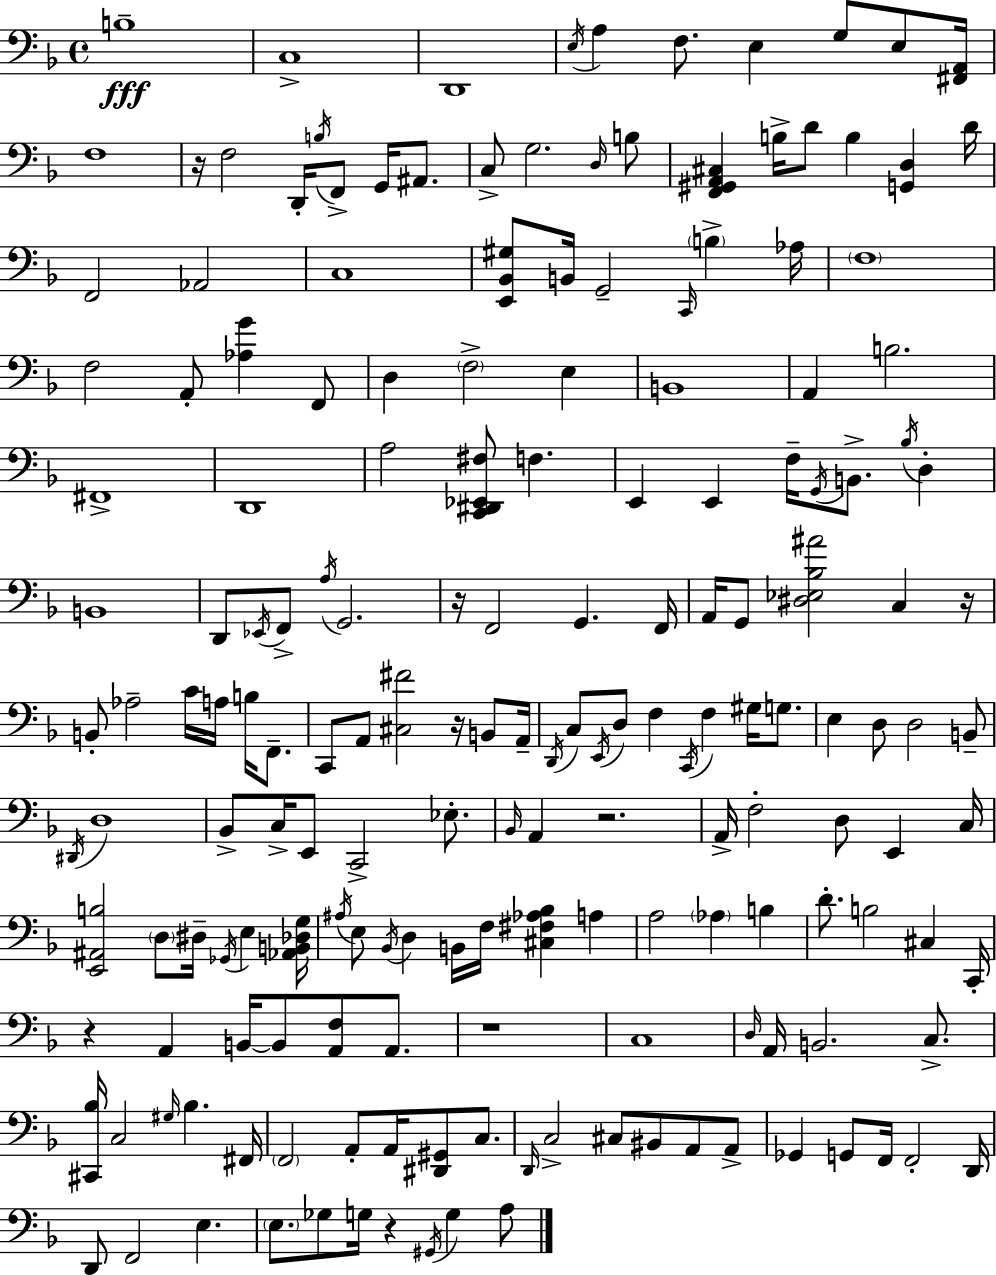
{
  \clef bass
  \time 4/4
  \defaultTimeSignature
  \key f \major
  b1--\fff | c1-> | d,1 | \acciaccatura { e16 } a4 f8. e4 g8 e8 <fis, a,>16 | \break f1 | r16 f2 d,16-. \acciaccatura { b16 } f,8-> g,16 ais,8. | c8-> g2. \grace { d16 } b8 | <f, gis, a, cis>4 b16-> d'8 b4 <g, d>4 d'16 | \break f,2 aes,2 | c1 | <e, bes, gis>8 b,16 g,2-- \grace { c,16 } \parenthesize b4-> aes16 | \parenthesize f1 | \break f2 a,8-. <aes g'>4 f,8 | d4 \parenthesize f2-> e4 | b,1 | a,4 b2. | \break fis,1-> | d,1 | a2 <c, dis, ees, fis>8 f4. | e,4 e,4 f16-- \acciaccatura { g,16 } b,8.-> \acciaccatura { bes16 } d4-. | \break b,1 | d,8 \acciaccatura { ees,16 } f,8-> \acciaccatura { a16 } g,2. | r16 f,2 g,4. f,16 | a,16 g,8 <dis ees bes ais'>2 c4 r16 | \break b,8-. aes2-- c'16 a16 b16 f,8.-- | c,8 a,8 <cis fis'>2 r16 b,8 a,16-- | \acciaccatura { d,16 } c8 \acciaccatura { e,16 } d8 f4 \acciaccatura { c,16 } f4 gis16 g8. | e4 d8 d2 b,8-- | \break \acciaccatura { dis,16 } d1 | bes,8-> c16-> e,8 c,2-> ees8.-. | \grace { bes,16 } a,4 r2. | a,16-> f2-. d8 e,4 c16 | \break <e, ais, b>2 \parenthesize d8 dis16-- \acciaccatura { ges,16 } e4 <aes, b, des g>16 | \acciaccatura { ais16 } e8 \acciaccatura { bes,16 } d4 b,16 f16 <cis fis aes bes>4 a4 | a2 \parenthesize aes4 b4 | d'8.-. b2 cis4 c,16-. | \break r4 a,4 b,16~ b,8 <a, f>8 a,8. | r1 | c1 | \grace { d16 } a,16 b,2. c8.-> | \break <cis, bes>16 c2 \grace { gis16 } bes4. fis,16 | \parenthesize f,2 a,8-. a,16 <dis, gis,>8 c8. | \grace { d,16 } c2-> cis8 bis,8 a,8 a,8-> | ges,4 g,8 f,16 f,2-. d,16 | \break d,8 f,2 e4. | \parenthesize e8. ges8 g16 r4 \acciaccatura { gis,16 } g4 a8 | \bar "|."
}